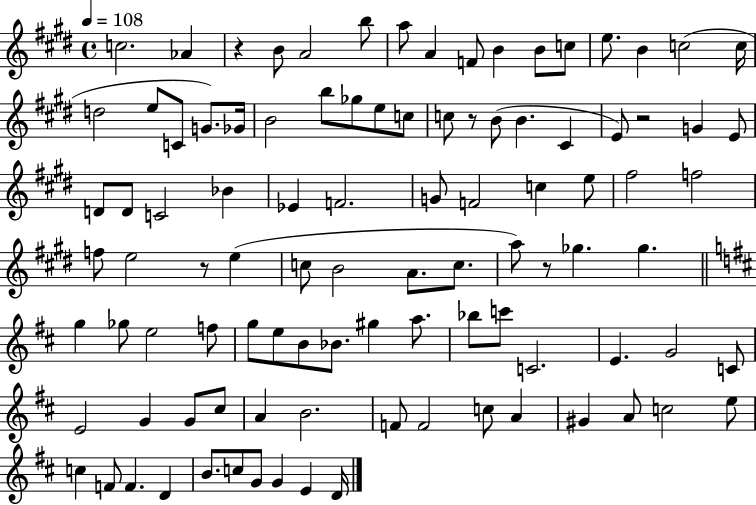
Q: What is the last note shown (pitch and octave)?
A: D4